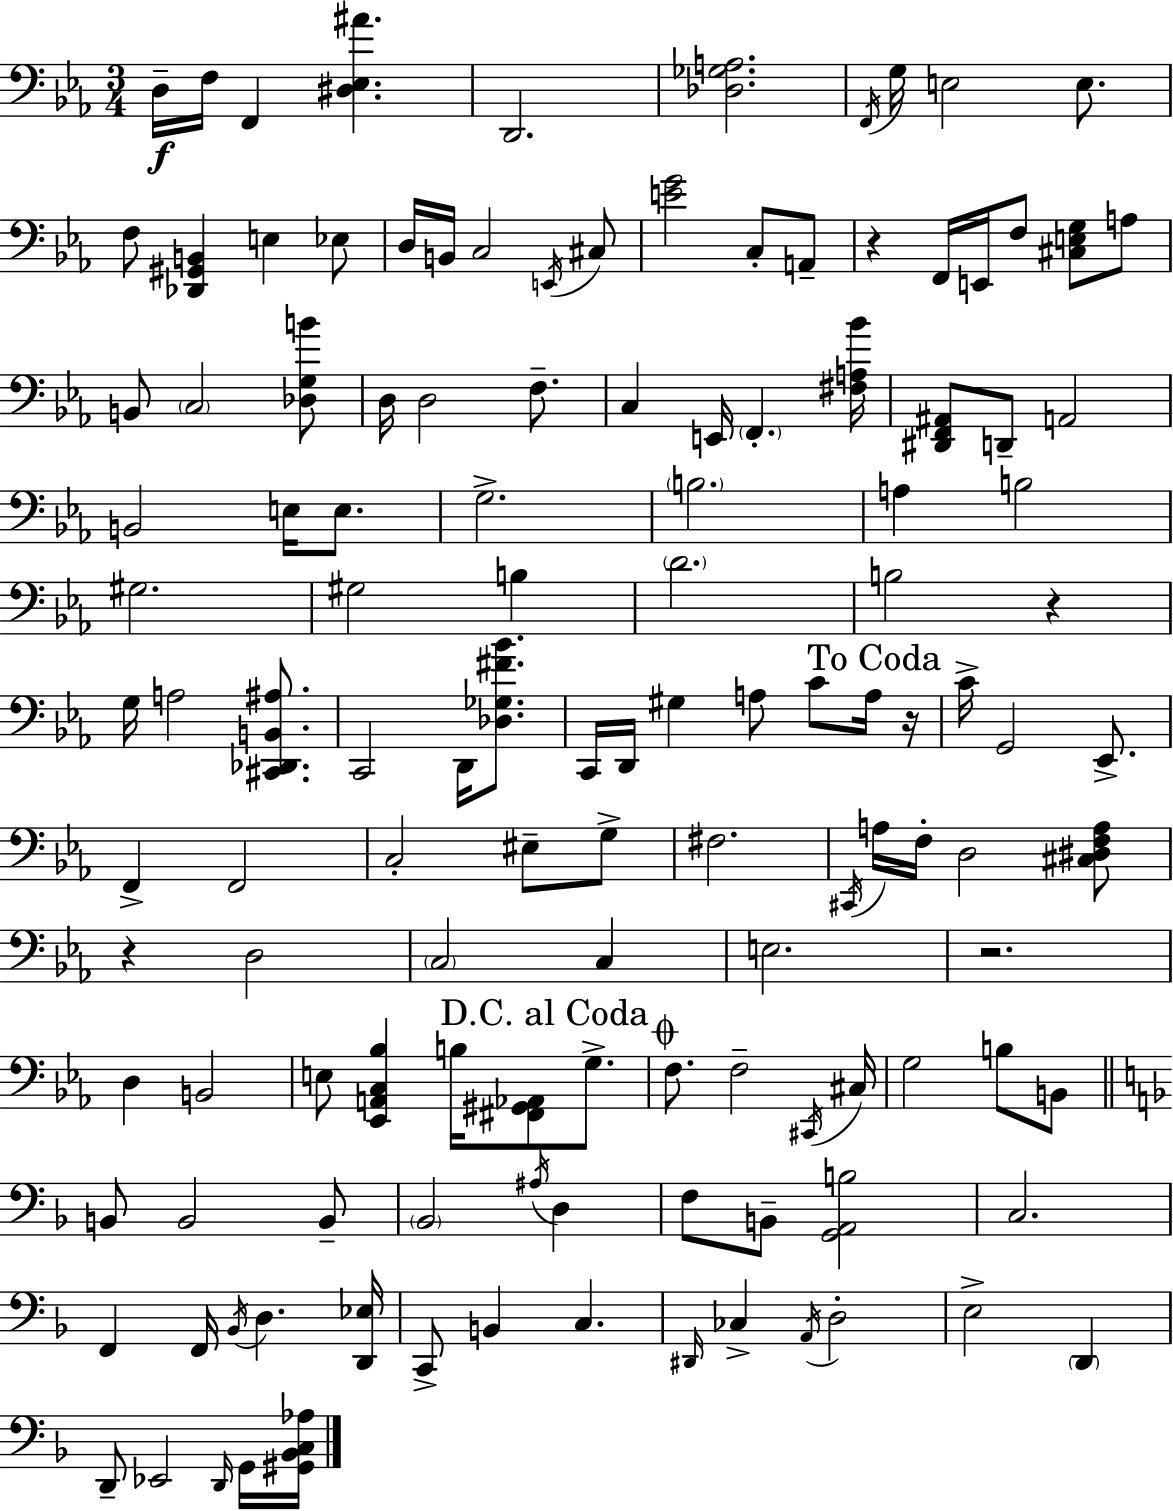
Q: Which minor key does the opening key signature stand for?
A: C minor